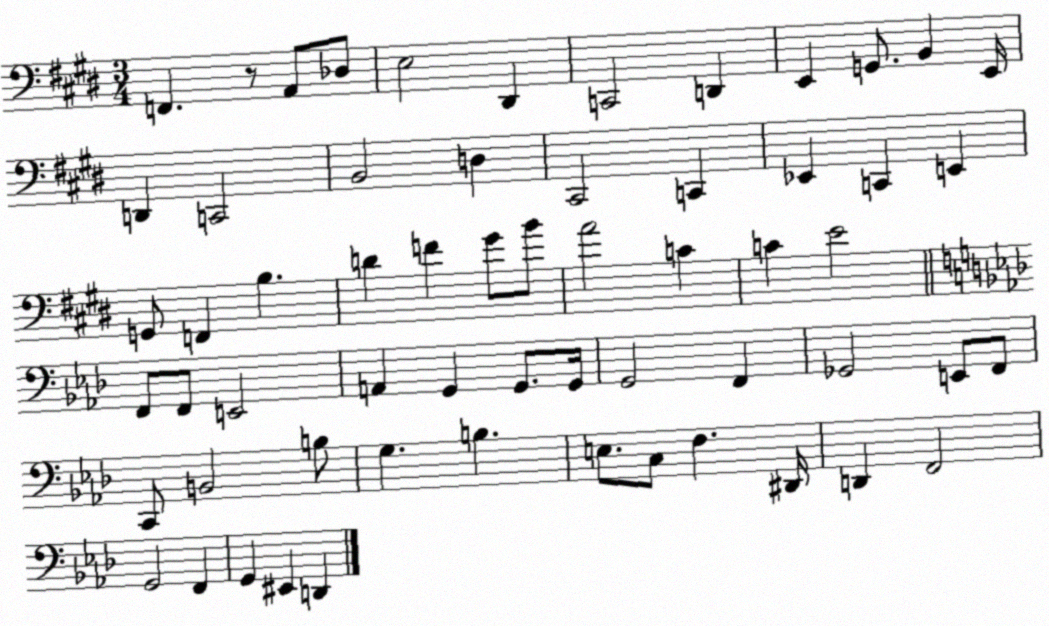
X:1
T:
M:3/4
L:1/8
K:E clef=bass
=F,,3 z A,, _D, | E,4 D,,2 | =C,,4 =D,,2 | E,,2 =G,,3/2 B,,2 E,,/2 |
=D,,2 =C,,4 | B,,4 =D,2 | C,,4 =C,,2 | _E,,2 =C,,2 =E,,2 |
=G,, =F,,2 B,3 | =D2 =F2 G B | A4 =C2 | =C2 E4 ||
K:Ab clef=bass
F,, F,, =E,,4 | =A,,2 G,,2 G,,3/2 G,,/2 | G,,4 F,,2 | _G,,4 =E,, F,, |
C,, =B,,4 =B, | G,3 =B,3 | =E,3/2 C, F,3 ^D,,/2 | =D,,2 F,,4 |
G,,4 F,,2 | G,,2 ^E,,2 =D,,2 |]